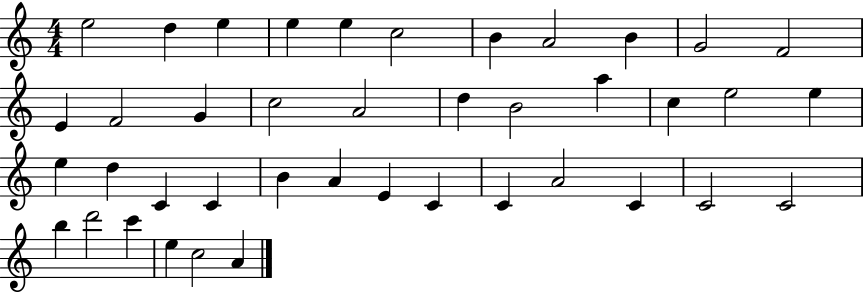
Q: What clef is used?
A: treble